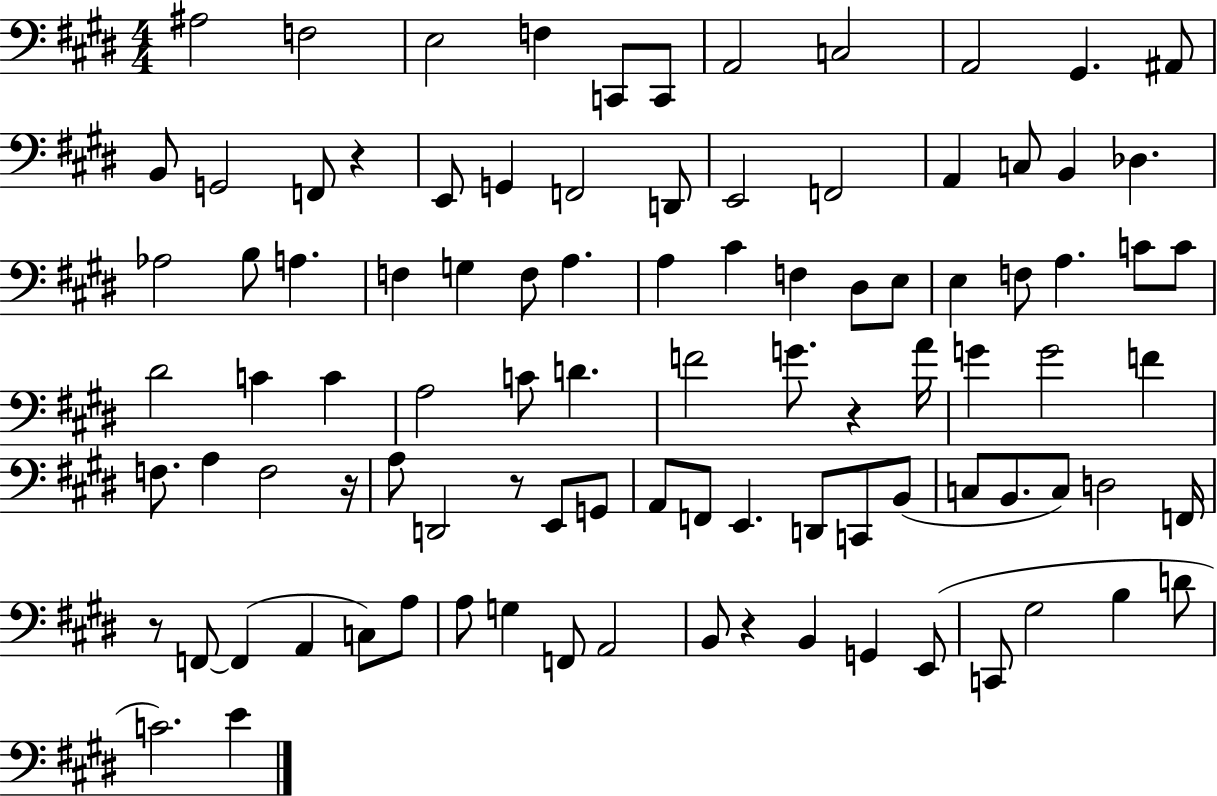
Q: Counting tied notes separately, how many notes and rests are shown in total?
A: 96